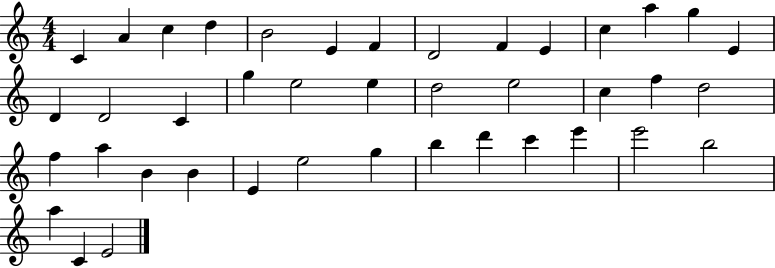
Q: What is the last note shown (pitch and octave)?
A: E4